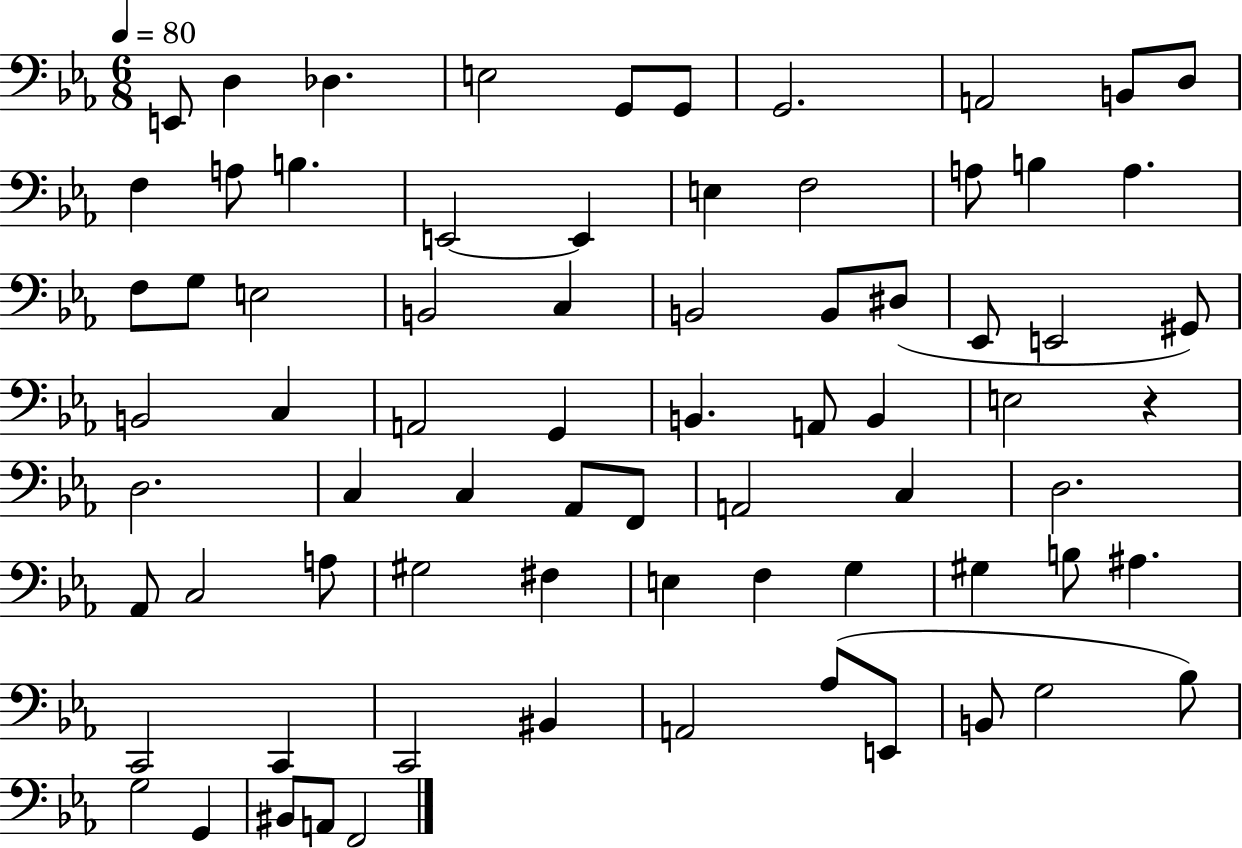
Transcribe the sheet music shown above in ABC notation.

X:1
T:
M:6/8
L:1/8
Q:1/4=80
K:Eb clef=bass
=E,, D,2 _D,3 | =E,4 G,, G,, | G,,6 | =A,,4 =B,, D, |
F,2 =A, =B,3 | =E,,4- =E,,2 | =E,2 F,4 | =A, =B,2 =A,3 |
F, G, =E,4 | =B,,4 C,2 | =B,,4 =B,, (^D, | E,, =E,,4 ^G,,) |
=B,,4 C,2 | =A,,4 G,,2 | =B,,3 =A,, =B,,2 | =E,4 z2 |
D,6 | C,2 C,2 A,, F,, | =A,,4 C,2 | D,6 |
A,, C,4 =A, | ^G,4 ^F,2 | =E,2 F,2 G,2 | ^G,2 =B, ^A,3 |
C,,4 C,,2 | C,,4 ^B,,2 | =A,,4 (_A, =E,, | =B,, G,4 _B,) |
G,4 G,,2 | ^B,, =A,, F,,4 |]